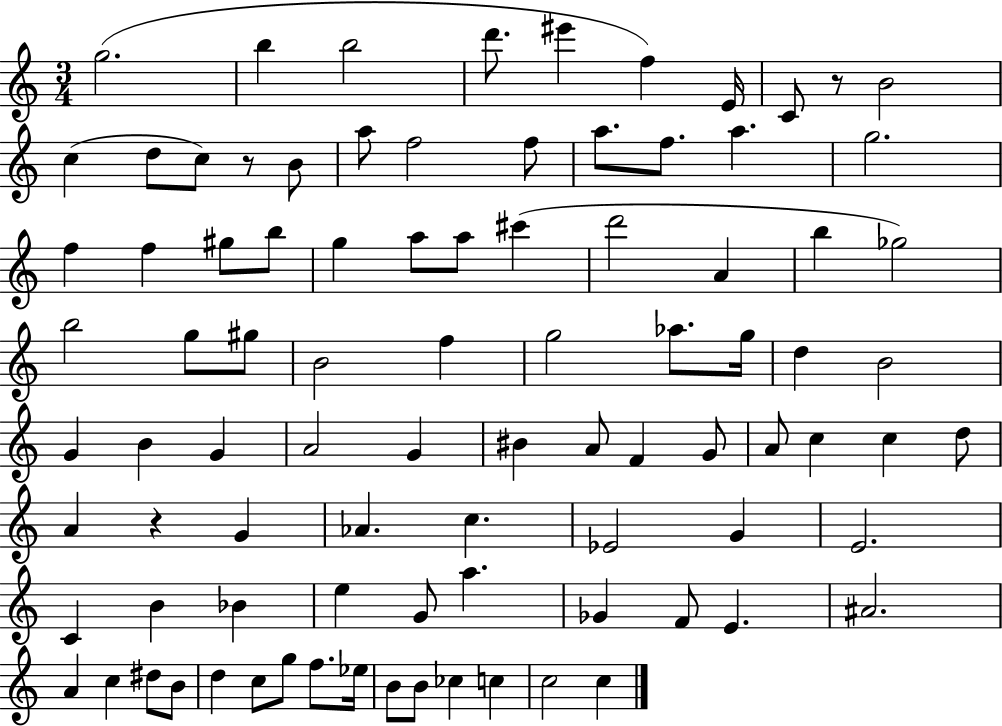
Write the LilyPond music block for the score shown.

{
  \clef treble
  \numericTimeSignature
  \time 3/4
  \key c \major
  g''2.( | b''4 b''2 | d'''8. eis'''4 f''4) e'16 | c'8 r8 b'2 | \break c''4( d''8 c''8) r8 b'8 | a''8 f''2 f''8 | a''8. f''8. a''4. | g''2. | \break f''4 f''4 gis''8 b''8 | g''4 a''8 a''8 cis'''4( | d'''2 a'4 | b''4 ges''2) | \break b''2 g''8 gis''8 | b'2 f''4 | g''2 aes''8. g''16 | d''4 b'2 | \break g'4 b'4 g'4 | a'2 g'4 | bis'4 a'8 f'4 g'8 | a'8 c''4 c''4 d''8 | \break a'4 r4 g'4 | aes'4. c''4. | ees'2 g'4 | e'2. | \break c'4 b'4 bes'4 | e''4 g'8 a''4. | ges'4 f'8 e'4. | ais'2. | \break a'4 c''4 dis''8 b'8 | d''4 c''8 g''8 f''8. ees''16 | b'8 b'8 ces''4 c''4 | c''2 c''4 | \break \bar "|."
}